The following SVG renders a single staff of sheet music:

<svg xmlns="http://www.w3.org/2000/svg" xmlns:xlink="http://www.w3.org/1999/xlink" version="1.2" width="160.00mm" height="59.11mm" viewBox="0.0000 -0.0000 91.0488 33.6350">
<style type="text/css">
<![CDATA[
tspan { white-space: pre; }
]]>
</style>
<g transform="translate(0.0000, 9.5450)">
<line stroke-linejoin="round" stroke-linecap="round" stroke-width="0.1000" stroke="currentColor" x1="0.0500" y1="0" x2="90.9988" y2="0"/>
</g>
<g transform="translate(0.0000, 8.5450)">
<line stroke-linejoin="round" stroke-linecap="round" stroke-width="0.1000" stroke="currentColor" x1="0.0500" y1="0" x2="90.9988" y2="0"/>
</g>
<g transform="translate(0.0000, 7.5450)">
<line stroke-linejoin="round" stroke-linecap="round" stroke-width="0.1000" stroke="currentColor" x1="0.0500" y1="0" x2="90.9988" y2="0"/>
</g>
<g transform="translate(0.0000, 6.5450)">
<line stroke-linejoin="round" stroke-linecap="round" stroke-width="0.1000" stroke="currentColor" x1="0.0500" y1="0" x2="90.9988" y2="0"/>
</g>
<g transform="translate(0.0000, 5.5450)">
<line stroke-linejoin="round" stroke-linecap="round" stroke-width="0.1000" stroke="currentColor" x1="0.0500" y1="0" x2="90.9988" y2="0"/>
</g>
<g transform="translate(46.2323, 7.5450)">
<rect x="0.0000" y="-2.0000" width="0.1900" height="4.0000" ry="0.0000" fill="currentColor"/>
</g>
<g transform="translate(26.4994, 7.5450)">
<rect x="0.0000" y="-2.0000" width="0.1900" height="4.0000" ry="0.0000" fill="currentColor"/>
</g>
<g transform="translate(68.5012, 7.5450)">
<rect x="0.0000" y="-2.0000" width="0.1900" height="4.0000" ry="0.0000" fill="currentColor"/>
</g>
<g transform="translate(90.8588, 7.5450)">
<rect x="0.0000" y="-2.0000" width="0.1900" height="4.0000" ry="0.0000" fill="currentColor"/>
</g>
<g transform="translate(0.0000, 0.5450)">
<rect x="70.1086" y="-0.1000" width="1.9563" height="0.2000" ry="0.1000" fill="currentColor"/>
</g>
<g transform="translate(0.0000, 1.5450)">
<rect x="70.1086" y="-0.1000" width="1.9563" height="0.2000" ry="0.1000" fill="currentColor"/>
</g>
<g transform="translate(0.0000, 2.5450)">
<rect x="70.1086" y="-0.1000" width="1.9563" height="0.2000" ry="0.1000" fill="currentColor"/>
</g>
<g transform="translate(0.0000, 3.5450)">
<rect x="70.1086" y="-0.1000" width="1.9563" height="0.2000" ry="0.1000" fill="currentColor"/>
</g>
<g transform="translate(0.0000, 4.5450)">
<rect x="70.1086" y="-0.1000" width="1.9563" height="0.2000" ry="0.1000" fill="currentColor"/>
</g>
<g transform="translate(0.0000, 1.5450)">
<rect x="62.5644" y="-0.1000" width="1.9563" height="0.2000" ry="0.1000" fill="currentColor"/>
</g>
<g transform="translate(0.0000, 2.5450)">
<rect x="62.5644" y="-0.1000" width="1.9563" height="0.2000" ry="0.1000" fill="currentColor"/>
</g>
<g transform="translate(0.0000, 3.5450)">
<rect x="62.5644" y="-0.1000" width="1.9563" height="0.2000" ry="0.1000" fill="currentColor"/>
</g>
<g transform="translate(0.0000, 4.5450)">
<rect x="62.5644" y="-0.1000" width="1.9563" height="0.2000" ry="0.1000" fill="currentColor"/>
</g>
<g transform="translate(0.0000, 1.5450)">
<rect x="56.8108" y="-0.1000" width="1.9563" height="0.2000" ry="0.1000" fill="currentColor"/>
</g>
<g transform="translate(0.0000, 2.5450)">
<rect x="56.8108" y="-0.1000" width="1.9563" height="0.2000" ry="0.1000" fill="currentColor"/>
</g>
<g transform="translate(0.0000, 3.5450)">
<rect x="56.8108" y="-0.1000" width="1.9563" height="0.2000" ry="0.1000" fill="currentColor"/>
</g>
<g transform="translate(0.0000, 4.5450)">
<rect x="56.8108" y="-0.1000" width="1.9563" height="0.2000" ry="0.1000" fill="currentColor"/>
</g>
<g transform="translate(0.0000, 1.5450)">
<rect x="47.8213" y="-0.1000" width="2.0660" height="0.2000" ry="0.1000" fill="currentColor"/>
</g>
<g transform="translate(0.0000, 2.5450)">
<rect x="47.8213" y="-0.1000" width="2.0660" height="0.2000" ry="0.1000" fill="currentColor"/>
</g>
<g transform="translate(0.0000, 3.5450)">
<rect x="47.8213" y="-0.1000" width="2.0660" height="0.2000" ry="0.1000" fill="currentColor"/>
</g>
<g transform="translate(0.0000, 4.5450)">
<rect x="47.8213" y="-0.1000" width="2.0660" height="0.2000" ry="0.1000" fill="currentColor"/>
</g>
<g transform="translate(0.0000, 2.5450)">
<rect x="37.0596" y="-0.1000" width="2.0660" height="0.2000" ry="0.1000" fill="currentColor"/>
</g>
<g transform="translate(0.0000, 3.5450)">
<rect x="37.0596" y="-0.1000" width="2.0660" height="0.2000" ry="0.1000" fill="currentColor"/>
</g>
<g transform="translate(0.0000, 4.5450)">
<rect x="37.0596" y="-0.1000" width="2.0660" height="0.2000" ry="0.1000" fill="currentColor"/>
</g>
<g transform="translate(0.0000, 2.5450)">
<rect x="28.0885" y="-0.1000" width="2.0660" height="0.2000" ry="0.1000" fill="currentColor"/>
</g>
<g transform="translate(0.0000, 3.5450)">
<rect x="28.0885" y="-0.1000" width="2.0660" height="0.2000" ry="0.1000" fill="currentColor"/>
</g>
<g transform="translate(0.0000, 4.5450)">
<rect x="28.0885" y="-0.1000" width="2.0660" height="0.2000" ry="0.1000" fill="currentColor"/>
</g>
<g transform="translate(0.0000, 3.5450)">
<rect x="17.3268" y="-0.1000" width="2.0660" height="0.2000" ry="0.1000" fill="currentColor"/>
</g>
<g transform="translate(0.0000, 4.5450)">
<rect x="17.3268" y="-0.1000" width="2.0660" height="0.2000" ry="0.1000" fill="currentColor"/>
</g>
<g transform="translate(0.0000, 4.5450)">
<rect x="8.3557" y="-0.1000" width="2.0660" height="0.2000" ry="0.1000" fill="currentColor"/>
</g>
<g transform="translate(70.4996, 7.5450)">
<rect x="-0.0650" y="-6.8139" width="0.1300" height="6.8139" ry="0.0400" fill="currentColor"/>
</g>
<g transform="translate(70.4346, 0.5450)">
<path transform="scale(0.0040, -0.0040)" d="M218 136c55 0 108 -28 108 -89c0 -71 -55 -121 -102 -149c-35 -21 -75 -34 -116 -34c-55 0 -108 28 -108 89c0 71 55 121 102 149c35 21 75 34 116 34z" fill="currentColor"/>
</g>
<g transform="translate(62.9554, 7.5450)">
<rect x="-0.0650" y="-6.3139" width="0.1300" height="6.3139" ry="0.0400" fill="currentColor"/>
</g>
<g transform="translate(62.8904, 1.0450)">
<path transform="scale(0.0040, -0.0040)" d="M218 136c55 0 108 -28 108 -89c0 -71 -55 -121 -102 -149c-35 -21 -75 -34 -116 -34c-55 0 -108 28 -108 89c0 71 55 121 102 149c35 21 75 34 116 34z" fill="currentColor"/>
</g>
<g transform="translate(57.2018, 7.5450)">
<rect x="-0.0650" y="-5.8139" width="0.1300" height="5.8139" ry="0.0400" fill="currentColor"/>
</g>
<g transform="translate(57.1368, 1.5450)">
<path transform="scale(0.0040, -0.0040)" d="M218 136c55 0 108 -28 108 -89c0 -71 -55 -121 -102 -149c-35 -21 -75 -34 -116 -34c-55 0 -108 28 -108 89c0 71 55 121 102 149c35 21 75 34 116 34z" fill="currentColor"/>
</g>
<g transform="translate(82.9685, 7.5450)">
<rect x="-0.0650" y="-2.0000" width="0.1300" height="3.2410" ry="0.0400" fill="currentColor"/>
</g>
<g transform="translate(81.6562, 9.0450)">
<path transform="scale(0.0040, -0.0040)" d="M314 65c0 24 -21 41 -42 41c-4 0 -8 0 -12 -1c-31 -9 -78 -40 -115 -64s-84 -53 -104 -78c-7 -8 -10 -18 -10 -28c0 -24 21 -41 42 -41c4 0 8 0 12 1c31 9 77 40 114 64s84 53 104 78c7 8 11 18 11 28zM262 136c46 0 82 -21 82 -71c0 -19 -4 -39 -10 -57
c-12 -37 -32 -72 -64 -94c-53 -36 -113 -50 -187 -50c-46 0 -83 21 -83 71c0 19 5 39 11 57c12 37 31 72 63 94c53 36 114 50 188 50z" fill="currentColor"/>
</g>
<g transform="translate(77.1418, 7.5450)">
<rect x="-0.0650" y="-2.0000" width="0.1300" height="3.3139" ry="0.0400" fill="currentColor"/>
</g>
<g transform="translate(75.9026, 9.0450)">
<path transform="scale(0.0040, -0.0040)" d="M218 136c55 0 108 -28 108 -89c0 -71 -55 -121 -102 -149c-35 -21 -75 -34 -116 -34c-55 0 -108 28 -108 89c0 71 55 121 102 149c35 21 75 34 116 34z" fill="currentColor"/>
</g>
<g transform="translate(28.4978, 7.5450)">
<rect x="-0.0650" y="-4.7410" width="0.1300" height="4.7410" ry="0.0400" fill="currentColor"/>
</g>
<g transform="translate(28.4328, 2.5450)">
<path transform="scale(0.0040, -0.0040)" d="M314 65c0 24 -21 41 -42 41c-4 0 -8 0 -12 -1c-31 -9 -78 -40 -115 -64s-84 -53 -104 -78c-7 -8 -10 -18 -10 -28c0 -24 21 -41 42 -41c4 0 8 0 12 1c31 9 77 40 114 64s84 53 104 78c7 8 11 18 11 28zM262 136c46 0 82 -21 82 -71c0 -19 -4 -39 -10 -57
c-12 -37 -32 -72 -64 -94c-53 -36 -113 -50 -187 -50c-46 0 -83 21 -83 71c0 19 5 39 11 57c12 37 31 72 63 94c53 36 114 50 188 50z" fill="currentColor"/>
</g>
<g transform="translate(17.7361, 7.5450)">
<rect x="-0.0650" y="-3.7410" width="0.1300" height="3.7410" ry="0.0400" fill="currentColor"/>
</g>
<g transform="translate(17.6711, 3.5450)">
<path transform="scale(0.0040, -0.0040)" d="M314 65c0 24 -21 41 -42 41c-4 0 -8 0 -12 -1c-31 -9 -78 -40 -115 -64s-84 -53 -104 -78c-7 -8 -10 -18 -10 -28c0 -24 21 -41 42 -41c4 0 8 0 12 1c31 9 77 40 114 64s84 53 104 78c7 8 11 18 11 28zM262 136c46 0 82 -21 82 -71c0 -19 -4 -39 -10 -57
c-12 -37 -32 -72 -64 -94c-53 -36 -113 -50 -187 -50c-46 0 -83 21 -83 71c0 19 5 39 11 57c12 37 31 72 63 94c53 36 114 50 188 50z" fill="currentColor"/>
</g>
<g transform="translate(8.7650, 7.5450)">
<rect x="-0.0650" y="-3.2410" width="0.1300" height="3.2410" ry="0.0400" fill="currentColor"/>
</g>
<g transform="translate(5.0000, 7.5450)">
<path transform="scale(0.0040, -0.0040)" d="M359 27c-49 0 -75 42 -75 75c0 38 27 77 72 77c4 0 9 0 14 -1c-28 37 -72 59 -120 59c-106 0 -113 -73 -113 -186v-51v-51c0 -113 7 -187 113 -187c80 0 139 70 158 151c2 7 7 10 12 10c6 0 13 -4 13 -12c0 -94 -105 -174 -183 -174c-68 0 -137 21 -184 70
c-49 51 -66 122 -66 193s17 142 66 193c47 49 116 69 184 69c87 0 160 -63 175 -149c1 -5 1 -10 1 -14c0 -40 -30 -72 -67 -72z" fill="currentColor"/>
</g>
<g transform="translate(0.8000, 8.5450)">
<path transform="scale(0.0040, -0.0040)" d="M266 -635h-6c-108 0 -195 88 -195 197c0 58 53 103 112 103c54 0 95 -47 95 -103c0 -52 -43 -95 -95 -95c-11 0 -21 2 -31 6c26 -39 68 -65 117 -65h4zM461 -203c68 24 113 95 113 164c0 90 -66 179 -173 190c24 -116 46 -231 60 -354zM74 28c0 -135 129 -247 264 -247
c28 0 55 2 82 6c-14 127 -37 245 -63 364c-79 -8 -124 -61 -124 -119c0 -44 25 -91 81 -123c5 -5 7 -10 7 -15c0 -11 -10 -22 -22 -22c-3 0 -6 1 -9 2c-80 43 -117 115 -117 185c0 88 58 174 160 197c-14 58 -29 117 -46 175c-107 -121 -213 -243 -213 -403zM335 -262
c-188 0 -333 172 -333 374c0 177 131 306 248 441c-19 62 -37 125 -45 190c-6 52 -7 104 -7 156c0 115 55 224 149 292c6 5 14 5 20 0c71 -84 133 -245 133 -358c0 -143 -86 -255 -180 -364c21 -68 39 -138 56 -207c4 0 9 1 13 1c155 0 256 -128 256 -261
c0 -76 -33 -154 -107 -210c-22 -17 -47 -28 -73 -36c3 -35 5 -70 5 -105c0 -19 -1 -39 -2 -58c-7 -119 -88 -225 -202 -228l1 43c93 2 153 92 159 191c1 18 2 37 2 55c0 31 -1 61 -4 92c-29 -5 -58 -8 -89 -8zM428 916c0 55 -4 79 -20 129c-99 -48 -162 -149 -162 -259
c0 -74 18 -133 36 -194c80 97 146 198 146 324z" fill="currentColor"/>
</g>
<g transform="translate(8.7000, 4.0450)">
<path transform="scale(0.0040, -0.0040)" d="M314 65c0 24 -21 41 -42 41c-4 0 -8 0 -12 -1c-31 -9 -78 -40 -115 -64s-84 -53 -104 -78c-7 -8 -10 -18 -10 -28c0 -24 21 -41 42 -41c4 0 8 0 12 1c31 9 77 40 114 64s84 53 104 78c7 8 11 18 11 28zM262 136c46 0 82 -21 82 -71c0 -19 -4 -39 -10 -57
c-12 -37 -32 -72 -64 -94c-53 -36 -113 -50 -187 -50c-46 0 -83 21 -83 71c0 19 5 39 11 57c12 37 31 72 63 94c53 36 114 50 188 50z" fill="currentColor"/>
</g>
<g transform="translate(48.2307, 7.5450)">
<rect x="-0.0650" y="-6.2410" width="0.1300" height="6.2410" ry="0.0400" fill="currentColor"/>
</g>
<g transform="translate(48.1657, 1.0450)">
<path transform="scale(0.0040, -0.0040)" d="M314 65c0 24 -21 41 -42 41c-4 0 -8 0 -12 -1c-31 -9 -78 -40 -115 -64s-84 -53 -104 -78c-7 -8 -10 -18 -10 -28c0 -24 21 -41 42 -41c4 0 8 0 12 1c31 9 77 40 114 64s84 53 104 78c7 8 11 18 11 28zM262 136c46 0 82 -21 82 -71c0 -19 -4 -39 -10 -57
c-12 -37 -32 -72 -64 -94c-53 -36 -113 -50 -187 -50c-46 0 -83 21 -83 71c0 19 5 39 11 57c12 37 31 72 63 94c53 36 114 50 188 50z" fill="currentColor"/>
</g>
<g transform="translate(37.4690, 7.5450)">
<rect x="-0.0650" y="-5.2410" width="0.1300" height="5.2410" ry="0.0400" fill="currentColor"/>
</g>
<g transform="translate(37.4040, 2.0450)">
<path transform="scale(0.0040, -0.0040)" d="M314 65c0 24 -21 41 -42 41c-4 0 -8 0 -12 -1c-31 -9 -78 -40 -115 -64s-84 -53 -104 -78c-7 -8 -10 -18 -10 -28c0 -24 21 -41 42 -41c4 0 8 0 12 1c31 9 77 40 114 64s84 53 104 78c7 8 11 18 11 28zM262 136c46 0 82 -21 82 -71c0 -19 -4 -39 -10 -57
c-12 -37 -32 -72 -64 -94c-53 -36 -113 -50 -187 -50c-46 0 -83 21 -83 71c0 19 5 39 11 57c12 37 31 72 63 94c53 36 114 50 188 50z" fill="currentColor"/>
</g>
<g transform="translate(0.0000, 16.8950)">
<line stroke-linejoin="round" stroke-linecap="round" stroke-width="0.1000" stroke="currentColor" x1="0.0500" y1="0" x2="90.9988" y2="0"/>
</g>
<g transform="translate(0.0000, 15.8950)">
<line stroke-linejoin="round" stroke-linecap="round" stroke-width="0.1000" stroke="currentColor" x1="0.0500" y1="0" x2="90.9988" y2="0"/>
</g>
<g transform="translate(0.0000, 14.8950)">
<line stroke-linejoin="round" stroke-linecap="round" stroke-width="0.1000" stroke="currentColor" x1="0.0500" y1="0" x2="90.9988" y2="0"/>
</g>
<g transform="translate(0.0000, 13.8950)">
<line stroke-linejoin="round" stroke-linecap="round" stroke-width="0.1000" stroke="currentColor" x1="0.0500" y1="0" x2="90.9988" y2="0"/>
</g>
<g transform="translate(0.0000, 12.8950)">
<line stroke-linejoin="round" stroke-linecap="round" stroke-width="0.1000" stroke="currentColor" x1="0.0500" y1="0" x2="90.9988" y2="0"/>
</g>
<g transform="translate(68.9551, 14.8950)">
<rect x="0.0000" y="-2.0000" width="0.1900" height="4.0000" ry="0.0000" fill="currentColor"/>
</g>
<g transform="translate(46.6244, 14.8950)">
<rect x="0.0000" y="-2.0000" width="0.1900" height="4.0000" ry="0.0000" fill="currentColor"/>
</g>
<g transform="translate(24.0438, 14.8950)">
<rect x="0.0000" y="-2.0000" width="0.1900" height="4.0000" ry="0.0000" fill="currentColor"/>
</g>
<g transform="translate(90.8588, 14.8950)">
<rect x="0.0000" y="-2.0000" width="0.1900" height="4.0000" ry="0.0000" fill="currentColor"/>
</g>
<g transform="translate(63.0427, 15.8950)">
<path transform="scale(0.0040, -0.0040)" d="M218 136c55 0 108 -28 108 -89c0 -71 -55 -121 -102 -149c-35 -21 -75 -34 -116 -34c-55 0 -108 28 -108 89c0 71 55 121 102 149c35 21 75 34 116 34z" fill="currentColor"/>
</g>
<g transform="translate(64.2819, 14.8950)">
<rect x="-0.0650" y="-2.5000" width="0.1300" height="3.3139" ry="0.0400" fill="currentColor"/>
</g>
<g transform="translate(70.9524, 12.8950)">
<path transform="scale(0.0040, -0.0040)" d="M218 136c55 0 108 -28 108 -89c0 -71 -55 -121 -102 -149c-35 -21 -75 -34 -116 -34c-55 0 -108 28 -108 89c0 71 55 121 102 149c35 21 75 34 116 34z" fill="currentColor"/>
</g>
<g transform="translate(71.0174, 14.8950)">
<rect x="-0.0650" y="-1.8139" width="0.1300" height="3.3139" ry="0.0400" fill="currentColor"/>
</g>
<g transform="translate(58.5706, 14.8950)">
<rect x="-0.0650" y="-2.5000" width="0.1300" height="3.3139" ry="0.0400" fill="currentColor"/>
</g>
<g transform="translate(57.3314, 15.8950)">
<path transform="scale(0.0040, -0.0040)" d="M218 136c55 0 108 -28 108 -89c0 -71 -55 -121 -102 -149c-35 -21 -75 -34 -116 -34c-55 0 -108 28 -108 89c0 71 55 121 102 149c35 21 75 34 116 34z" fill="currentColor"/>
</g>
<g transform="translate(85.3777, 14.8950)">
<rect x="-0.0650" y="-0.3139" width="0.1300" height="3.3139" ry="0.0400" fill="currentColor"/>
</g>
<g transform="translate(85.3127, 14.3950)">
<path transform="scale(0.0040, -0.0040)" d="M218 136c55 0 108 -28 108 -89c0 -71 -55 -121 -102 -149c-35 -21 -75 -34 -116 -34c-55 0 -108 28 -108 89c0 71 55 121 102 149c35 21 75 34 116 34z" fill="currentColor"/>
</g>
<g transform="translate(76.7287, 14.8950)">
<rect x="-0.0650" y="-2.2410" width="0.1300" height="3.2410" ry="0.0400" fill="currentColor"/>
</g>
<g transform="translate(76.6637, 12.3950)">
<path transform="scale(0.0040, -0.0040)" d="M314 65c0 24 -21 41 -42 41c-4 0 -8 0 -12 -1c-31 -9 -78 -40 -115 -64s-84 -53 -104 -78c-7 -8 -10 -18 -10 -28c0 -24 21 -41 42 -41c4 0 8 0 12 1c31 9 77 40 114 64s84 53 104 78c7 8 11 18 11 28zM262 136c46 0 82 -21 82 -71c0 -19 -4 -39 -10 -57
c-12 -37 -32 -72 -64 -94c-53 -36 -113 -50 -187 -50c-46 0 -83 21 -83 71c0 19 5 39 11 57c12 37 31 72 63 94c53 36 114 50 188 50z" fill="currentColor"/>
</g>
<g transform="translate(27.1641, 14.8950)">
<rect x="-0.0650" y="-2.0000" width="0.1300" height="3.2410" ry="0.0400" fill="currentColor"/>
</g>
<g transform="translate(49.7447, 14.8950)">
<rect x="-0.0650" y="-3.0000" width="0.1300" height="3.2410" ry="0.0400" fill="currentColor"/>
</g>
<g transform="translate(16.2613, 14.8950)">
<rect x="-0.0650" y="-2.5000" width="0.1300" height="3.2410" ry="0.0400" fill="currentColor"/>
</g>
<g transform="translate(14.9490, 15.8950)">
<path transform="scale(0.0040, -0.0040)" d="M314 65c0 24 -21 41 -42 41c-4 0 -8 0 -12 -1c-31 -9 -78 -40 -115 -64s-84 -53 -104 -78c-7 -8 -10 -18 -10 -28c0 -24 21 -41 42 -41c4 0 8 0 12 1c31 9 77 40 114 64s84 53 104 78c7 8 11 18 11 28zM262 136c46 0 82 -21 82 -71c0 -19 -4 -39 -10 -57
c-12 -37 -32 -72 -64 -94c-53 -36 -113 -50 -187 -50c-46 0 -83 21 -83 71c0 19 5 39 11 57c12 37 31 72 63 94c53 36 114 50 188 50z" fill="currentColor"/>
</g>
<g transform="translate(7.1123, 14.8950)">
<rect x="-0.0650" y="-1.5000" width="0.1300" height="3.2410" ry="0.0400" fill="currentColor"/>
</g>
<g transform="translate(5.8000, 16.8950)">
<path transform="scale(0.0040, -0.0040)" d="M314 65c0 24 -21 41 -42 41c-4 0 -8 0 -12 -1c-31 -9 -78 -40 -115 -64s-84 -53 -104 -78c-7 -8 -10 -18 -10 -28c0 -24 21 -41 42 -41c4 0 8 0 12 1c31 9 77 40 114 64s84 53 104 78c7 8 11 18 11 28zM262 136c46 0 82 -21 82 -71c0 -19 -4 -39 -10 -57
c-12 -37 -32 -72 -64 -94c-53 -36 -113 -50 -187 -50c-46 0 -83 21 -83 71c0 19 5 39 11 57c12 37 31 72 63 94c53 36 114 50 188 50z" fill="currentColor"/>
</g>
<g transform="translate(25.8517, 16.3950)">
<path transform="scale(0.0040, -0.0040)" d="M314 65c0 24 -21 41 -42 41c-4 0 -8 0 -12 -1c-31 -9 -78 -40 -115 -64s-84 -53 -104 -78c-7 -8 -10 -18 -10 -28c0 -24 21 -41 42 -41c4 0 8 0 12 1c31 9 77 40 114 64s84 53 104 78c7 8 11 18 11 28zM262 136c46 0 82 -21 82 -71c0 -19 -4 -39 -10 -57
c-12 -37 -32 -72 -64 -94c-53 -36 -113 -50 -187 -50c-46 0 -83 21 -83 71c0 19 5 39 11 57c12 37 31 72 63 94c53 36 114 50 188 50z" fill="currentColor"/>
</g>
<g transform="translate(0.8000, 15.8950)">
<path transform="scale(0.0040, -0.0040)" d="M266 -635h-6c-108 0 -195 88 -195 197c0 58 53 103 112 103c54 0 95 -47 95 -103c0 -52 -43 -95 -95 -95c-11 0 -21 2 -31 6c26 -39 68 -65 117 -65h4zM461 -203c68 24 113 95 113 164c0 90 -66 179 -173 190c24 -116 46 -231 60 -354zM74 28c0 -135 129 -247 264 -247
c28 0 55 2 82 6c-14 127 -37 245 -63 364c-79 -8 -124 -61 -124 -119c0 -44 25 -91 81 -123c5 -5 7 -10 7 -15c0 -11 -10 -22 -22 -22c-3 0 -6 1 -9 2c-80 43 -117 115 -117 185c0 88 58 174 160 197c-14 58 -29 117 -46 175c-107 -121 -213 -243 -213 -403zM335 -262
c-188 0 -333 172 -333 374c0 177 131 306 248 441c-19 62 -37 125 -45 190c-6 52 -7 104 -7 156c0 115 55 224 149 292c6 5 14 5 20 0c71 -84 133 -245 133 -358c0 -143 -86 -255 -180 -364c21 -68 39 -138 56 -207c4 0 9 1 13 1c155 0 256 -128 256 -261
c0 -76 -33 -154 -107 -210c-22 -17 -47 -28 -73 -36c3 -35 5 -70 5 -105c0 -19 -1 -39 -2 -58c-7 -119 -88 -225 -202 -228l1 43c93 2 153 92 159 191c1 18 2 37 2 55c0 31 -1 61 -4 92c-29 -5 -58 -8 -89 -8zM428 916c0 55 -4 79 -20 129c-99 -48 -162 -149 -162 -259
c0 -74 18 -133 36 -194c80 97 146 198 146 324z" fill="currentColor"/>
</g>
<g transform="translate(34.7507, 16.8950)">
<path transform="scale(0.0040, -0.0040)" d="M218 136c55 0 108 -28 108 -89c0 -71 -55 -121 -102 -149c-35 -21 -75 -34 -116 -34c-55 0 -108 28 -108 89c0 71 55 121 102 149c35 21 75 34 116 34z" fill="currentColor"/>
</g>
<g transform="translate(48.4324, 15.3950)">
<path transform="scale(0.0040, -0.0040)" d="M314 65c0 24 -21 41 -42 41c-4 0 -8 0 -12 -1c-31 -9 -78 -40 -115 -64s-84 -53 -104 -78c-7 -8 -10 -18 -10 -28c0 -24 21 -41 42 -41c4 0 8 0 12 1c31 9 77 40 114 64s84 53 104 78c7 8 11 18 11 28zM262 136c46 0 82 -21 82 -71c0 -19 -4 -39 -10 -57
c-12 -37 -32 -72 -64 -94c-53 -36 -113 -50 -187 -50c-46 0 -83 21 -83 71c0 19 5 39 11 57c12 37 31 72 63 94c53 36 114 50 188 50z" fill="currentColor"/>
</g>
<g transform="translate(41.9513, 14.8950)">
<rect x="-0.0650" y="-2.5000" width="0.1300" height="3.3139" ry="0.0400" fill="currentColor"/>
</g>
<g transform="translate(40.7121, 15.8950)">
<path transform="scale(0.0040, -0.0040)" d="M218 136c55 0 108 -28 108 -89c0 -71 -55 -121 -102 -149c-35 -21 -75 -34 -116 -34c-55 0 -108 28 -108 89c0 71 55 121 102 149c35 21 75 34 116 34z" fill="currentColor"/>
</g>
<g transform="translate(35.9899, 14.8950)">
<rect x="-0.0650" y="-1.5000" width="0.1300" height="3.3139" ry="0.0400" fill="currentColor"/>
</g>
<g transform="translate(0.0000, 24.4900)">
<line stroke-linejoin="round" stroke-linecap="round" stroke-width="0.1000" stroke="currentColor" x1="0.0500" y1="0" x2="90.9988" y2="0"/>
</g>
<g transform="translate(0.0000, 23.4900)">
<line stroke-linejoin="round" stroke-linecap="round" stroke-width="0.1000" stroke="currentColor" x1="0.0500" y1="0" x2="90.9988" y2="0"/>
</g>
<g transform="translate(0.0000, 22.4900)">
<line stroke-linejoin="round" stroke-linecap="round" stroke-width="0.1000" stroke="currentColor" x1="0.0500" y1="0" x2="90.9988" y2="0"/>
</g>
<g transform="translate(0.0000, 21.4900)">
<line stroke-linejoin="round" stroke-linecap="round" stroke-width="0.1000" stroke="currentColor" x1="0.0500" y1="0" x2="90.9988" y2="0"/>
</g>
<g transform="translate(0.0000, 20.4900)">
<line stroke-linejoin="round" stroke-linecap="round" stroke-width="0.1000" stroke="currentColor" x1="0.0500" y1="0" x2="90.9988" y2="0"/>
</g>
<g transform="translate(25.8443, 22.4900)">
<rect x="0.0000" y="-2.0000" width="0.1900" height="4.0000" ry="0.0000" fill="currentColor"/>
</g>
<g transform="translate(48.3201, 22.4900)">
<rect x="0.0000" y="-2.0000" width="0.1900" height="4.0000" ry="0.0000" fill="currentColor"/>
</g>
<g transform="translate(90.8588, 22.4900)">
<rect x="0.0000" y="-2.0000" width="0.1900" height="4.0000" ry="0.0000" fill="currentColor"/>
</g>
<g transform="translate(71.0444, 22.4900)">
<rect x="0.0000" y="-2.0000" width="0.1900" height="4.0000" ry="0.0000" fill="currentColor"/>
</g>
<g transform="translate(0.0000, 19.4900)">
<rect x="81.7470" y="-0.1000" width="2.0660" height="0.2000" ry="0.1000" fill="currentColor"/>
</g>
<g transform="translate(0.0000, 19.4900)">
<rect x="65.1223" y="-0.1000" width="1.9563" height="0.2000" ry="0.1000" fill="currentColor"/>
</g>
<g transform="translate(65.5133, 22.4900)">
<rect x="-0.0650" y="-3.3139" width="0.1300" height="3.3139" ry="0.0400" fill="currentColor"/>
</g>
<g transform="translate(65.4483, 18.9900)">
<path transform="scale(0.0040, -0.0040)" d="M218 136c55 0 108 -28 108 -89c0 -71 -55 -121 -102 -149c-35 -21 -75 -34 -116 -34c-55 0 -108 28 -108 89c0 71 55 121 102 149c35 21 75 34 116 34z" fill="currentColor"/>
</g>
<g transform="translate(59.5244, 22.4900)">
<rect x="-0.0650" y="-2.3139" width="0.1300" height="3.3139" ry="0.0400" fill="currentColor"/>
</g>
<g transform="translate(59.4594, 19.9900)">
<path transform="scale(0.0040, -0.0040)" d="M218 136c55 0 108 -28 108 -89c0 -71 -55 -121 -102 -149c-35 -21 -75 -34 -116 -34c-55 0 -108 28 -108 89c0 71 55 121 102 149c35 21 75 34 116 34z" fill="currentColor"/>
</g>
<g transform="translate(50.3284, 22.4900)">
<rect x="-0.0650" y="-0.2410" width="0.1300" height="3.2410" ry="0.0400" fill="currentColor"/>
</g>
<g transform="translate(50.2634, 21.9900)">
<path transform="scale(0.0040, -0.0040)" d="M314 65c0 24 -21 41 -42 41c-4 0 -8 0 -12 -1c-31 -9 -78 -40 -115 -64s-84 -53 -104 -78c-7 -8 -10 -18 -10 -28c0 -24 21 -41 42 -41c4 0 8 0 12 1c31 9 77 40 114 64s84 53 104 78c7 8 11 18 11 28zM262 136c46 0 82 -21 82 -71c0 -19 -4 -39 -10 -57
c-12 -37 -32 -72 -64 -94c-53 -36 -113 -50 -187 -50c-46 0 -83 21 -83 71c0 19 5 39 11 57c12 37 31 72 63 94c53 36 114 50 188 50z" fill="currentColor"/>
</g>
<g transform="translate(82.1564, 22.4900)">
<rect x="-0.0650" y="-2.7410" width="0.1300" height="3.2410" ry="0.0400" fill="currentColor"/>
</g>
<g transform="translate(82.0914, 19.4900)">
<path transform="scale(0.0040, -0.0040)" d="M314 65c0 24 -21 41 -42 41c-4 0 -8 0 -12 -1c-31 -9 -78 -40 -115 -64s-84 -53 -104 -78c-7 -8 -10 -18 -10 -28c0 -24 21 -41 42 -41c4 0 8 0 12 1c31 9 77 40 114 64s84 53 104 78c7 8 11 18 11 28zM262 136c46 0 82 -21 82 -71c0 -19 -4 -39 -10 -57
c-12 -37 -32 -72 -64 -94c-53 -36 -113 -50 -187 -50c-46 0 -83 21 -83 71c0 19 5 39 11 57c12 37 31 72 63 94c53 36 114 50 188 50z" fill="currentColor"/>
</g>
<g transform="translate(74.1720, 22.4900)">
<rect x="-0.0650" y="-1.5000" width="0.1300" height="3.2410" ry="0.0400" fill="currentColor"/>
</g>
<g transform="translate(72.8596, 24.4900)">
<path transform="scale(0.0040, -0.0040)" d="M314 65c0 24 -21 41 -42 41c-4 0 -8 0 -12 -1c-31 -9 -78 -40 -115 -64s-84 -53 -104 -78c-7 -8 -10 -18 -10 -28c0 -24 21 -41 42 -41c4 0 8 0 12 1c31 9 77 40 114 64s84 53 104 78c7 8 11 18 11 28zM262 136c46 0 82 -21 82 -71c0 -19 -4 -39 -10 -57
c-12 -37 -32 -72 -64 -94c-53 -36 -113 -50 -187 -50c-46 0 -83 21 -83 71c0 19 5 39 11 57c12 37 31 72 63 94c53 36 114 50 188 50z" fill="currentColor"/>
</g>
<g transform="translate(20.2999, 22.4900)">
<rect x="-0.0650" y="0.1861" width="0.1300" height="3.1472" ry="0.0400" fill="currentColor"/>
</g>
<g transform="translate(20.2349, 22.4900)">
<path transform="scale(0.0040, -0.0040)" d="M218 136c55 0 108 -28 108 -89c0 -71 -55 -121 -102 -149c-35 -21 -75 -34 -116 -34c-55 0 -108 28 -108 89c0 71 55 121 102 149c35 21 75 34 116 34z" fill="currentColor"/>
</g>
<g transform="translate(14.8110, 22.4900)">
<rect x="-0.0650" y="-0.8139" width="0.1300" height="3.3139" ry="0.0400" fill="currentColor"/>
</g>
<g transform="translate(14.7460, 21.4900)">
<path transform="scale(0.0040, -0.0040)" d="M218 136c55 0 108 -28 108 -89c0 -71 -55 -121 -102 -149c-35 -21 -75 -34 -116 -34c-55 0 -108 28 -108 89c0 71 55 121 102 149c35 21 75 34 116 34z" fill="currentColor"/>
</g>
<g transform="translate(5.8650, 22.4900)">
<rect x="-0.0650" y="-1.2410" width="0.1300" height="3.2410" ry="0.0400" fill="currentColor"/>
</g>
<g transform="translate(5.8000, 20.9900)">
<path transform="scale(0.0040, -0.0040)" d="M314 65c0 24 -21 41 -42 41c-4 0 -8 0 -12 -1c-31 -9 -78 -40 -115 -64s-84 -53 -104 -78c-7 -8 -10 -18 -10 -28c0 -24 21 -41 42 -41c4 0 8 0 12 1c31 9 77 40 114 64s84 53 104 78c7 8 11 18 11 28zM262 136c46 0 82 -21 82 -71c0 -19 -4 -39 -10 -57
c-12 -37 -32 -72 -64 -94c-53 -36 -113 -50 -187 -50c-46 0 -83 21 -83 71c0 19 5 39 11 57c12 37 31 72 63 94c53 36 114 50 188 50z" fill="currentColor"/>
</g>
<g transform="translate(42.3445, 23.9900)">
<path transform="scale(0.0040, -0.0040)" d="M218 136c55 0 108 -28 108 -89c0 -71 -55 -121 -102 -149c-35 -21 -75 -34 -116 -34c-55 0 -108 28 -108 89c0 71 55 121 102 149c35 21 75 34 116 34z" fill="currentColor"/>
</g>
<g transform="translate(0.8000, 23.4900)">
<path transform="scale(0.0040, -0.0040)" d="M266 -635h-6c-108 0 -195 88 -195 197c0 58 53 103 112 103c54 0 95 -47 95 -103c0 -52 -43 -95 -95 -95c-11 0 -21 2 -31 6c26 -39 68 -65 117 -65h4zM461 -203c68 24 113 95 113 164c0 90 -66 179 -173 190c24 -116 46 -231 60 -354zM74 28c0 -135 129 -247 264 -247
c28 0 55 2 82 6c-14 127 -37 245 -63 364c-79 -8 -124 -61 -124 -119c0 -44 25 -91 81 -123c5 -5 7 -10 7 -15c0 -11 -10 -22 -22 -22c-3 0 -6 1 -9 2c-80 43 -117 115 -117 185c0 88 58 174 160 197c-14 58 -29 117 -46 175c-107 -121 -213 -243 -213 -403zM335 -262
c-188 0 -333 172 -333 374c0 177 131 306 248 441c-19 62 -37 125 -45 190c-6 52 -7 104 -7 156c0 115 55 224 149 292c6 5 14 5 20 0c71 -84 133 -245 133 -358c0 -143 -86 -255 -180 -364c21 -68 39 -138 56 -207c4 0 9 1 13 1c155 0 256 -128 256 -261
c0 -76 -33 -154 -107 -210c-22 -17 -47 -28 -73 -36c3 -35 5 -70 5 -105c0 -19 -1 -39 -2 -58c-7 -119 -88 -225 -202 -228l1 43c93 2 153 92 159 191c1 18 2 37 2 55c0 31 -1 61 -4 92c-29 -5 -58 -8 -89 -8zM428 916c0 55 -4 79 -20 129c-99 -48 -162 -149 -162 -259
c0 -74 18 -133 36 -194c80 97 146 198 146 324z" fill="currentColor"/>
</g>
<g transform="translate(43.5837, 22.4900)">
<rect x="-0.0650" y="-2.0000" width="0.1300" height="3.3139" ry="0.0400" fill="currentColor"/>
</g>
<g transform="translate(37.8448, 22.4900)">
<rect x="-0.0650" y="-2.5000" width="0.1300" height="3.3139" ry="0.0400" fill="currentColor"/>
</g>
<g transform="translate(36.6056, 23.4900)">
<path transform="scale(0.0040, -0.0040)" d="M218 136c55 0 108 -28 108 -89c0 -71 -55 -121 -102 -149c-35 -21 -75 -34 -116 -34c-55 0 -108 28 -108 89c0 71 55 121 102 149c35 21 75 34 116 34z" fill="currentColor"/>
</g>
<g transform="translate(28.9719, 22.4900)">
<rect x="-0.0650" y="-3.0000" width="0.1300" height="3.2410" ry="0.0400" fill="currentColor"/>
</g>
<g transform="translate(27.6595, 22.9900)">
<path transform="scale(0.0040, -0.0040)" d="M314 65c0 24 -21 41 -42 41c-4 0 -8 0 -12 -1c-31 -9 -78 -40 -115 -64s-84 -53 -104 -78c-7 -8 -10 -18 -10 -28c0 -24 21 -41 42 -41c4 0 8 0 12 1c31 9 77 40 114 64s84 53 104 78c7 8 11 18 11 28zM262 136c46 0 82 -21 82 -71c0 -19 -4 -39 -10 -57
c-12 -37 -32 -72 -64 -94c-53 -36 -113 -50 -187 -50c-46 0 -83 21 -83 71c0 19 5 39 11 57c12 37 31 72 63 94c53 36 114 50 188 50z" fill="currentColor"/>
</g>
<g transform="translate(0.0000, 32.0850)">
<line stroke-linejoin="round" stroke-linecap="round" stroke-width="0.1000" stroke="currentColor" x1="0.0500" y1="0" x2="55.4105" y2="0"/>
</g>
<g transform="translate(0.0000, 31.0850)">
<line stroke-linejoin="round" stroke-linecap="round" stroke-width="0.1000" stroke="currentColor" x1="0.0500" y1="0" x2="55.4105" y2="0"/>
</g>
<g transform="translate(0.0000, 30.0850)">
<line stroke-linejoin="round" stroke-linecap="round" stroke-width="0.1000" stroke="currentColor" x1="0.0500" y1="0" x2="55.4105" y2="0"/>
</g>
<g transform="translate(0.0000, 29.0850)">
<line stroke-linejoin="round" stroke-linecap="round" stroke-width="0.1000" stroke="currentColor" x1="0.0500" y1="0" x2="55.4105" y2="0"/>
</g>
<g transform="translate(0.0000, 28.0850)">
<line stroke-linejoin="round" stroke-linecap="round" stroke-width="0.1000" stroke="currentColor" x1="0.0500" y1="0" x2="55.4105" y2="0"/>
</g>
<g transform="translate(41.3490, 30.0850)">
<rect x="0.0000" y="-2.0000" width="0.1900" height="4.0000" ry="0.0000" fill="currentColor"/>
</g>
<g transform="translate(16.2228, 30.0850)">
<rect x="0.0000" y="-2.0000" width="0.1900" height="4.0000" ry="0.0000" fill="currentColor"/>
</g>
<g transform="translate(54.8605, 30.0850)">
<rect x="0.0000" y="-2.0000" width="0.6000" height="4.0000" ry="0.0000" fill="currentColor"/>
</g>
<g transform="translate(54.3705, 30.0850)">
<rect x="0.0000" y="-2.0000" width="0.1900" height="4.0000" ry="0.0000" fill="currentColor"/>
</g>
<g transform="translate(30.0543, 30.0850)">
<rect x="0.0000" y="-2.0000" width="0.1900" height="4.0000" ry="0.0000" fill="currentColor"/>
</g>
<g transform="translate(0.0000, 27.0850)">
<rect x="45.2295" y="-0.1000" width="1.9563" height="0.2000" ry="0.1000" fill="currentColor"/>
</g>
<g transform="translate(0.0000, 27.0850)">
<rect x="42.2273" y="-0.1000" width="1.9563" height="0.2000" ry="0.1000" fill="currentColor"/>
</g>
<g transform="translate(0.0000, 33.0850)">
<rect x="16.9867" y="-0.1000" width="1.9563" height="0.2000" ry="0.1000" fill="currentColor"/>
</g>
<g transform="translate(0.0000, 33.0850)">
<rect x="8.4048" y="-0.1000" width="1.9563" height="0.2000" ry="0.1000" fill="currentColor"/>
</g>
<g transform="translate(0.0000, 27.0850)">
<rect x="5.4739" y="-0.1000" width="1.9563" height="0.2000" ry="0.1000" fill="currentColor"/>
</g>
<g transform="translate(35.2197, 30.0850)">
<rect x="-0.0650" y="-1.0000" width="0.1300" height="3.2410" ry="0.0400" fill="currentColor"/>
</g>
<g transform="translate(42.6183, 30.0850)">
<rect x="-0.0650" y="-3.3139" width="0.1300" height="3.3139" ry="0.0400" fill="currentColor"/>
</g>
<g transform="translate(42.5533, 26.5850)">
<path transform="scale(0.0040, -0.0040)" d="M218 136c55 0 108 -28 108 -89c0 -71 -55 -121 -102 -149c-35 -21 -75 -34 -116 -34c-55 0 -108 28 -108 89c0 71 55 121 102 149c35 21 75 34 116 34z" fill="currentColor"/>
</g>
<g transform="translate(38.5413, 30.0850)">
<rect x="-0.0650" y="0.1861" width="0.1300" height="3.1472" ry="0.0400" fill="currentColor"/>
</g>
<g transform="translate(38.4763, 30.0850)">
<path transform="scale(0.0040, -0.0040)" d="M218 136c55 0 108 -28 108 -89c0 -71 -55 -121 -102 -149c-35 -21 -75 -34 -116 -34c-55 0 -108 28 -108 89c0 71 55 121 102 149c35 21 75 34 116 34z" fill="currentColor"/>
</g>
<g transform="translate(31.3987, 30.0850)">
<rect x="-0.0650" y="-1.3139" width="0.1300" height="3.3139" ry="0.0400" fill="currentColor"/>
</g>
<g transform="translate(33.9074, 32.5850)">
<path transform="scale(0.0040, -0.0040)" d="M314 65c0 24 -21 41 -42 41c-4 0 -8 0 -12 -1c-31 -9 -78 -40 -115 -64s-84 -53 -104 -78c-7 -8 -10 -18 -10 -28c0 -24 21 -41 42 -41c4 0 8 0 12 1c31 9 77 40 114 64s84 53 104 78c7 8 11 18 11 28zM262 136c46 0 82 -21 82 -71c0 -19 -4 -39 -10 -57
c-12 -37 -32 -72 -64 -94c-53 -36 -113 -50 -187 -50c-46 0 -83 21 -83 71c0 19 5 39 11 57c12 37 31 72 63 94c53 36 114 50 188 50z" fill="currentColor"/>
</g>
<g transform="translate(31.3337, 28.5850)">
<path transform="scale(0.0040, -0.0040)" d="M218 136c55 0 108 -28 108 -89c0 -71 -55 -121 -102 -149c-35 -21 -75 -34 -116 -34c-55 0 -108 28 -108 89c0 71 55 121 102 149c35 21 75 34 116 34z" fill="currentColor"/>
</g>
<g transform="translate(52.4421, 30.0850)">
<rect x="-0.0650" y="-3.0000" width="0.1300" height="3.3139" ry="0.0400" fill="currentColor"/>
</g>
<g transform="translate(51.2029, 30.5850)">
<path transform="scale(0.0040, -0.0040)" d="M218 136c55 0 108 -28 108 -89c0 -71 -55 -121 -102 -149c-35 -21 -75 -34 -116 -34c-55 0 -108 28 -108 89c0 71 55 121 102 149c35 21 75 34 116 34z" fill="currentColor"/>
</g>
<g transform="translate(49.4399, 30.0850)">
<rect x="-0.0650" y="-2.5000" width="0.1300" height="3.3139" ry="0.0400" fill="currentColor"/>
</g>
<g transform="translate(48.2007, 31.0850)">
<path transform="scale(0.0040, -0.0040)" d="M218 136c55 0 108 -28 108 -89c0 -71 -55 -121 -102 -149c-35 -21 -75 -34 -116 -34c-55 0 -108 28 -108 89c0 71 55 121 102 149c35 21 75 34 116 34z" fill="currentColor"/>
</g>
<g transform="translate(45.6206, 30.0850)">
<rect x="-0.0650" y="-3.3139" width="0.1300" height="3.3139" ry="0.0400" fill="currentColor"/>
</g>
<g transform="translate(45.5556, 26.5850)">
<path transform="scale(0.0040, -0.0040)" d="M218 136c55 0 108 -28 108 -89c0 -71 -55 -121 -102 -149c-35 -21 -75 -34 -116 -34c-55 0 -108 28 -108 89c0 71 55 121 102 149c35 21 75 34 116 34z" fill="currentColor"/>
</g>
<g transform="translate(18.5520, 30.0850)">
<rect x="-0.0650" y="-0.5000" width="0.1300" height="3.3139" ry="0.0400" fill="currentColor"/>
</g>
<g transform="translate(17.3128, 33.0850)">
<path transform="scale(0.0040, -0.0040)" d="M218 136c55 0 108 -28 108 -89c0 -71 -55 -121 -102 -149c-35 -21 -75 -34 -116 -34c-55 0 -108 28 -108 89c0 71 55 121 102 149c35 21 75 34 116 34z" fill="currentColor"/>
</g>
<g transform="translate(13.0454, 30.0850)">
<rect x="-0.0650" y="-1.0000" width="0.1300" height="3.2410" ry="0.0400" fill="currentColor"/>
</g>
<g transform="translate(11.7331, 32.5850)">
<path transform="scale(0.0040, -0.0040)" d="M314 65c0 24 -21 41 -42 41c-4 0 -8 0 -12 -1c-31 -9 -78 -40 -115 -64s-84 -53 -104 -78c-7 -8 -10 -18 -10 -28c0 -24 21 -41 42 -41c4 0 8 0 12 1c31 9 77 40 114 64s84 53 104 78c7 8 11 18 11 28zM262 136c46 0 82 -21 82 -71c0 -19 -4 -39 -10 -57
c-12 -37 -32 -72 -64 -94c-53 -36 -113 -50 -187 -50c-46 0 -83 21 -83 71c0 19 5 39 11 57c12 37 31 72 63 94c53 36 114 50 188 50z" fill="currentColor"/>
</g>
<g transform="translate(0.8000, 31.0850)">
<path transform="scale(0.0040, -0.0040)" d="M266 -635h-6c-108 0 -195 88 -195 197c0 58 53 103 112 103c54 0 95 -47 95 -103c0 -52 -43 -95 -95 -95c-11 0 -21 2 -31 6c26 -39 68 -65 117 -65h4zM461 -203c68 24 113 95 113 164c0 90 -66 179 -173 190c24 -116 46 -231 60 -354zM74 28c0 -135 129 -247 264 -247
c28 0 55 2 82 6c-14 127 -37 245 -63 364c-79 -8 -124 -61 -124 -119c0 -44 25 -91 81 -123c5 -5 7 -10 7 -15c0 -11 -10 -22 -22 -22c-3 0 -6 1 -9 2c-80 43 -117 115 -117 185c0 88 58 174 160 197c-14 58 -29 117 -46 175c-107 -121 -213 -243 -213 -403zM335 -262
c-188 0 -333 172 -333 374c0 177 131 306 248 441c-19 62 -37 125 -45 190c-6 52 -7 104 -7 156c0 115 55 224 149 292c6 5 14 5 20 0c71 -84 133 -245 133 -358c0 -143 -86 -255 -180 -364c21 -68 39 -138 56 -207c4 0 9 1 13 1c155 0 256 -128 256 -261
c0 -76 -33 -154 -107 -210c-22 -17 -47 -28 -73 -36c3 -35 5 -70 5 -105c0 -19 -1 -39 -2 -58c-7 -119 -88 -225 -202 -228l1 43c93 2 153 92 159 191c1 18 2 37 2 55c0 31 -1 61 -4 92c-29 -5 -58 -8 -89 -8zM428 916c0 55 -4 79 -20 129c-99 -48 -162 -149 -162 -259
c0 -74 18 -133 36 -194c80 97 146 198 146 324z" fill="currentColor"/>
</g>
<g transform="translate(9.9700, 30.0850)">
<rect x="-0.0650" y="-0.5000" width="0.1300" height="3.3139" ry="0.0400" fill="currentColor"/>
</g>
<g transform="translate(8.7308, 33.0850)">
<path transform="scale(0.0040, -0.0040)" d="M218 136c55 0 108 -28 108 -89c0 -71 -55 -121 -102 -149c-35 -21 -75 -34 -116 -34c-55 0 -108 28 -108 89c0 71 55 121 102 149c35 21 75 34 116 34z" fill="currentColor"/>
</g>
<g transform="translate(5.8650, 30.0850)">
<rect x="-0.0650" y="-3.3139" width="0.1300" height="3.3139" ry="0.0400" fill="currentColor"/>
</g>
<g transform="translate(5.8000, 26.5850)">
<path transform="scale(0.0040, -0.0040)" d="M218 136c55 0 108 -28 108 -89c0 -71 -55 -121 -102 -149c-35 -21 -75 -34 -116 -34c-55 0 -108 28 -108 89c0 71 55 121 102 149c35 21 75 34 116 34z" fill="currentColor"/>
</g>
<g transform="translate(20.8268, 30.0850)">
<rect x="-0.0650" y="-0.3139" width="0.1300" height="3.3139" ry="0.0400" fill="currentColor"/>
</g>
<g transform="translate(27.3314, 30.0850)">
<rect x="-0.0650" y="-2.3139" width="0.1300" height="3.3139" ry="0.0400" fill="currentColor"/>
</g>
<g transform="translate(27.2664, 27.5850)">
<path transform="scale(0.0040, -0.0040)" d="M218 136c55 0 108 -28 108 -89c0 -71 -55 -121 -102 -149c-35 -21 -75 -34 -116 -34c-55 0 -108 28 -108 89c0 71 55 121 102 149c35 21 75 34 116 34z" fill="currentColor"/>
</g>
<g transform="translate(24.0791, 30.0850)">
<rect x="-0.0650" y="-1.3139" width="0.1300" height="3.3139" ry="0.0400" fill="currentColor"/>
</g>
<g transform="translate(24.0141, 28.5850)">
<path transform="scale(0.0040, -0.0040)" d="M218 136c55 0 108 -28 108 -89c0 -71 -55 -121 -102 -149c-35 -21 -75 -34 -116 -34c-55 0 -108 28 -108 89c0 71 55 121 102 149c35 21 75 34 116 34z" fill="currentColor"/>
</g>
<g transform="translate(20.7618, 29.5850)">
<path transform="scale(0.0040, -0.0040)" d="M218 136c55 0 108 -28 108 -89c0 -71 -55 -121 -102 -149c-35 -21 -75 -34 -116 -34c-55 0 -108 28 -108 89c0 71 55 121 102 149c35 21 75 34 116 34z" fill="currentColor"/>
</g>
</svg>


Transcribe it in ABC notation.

X:1
T:
M:C
L:1/8
K:C
b4 c'4 | e'4 f'4 | a'4 g'2 a'2 | b'2 F2 F4 |
E4 G4 | F4 E2 G2 | A4 G2 G2 | f2 g4 c2 |
e4 d2 B2 | A4 G2 F2 | c4 g2 b2 | E4 a4 |
b2 C2 D4 | C2 c2 e2 g2 | e2 D4 B2 | b2 b2 G2 A2 |]